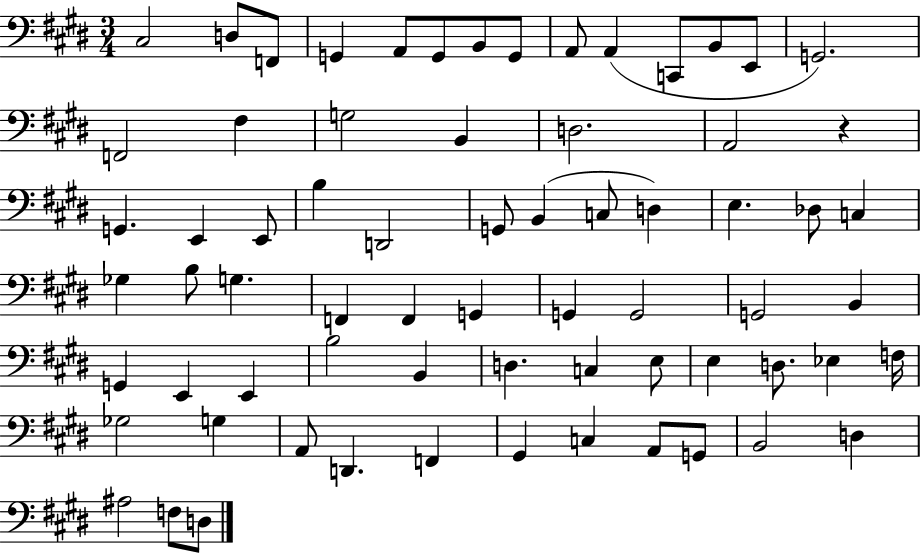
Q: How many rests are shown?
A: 1